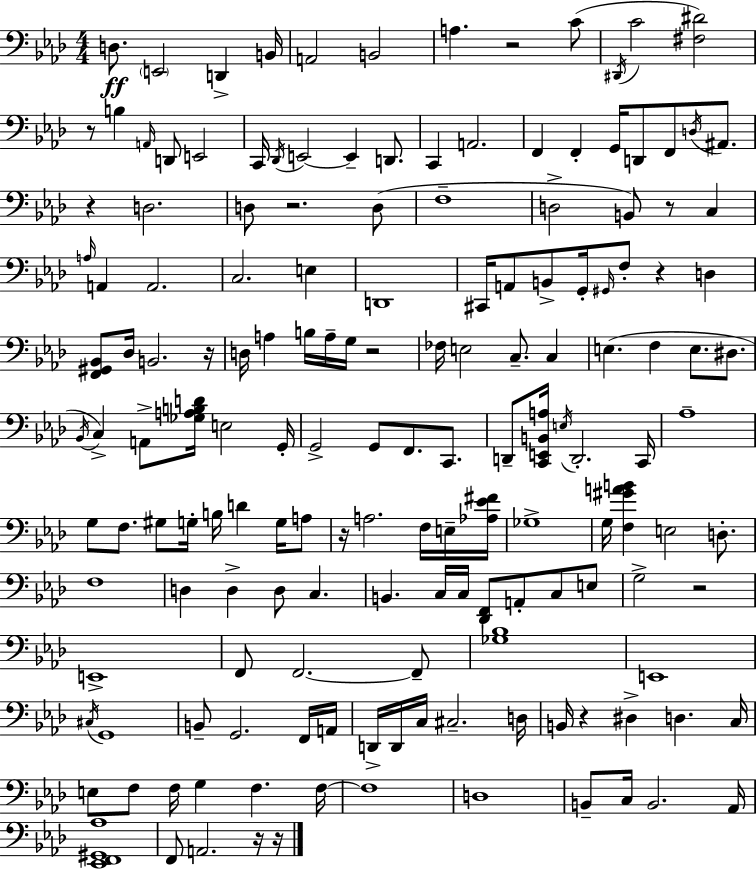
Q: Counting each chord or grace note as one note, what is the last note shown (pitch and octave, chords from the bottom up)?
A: A2